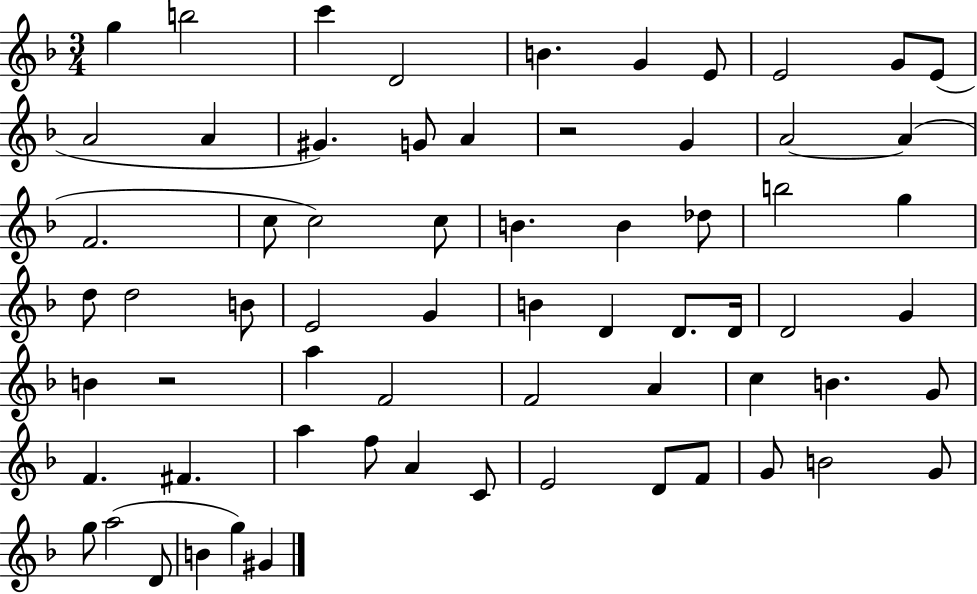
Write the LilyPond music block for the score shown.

{
  \clef treble
  \numericTimeSignature
  \time 3/4
  \key f \major
  g''4 b''2 | c'''4 d'2 | b'4. g'4 e'8 | e'2 g'8 e'8( | \break a'2 a'4 | gis'4.) g'8 a'4 | r2 g'4 | a'2~ a'4( | \break f'2. | c''8 c''2) c''8 | b'4. b'4 des''8 | b''2 g''4 | \break d''8 d''2 b'8 | e'2 g'4 | b'4 d'4 d'8. d'16 | d'2 g'4 | \break b'4 r2 | a''4 f'2 | f'2 a'4 | c''4 b'4. g'8 | \break f'4. fis'4. | a''4 f''8 a'4 c'8 | e'2 d'8 f'8 | g'8 b'2 g'8 | \break g''8 a''2( d'8 | b'4 g''4) gis'4 | \bar "|."
}